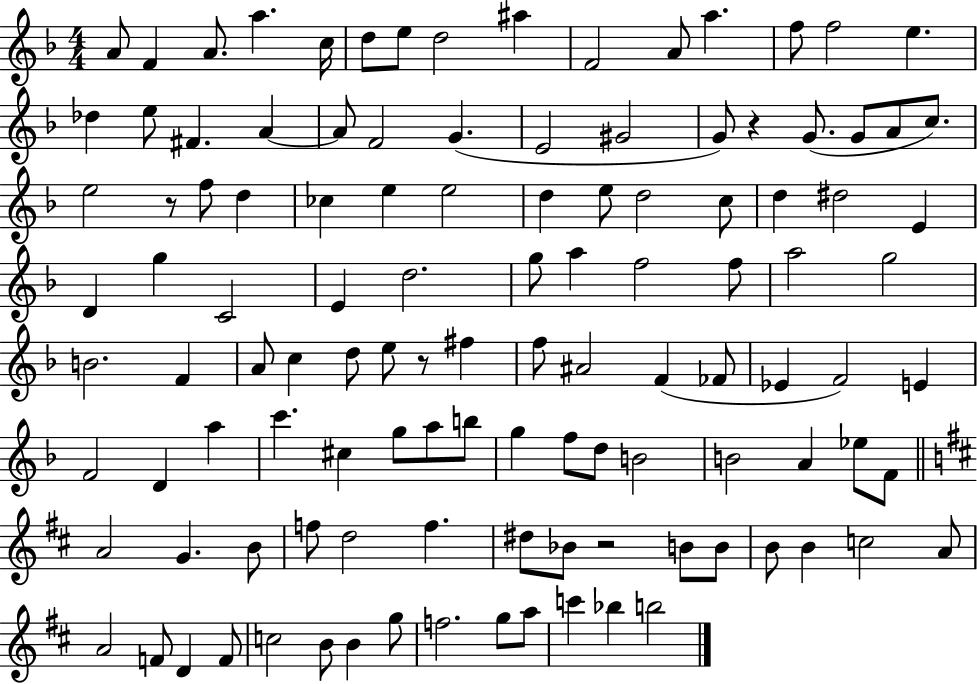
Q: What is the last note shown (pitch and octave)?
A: B5